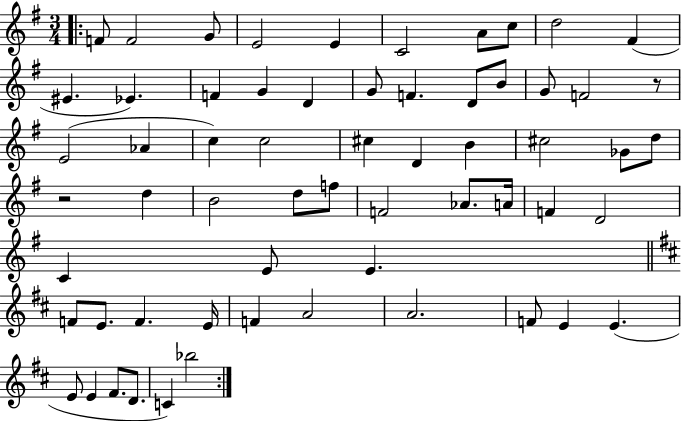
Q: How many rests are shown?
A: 2